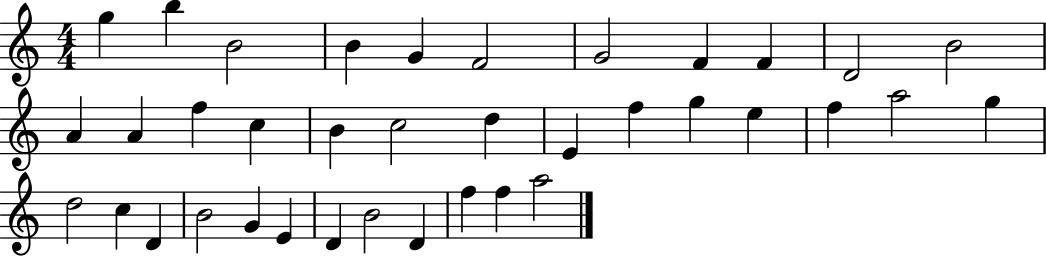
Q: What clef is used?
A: treble